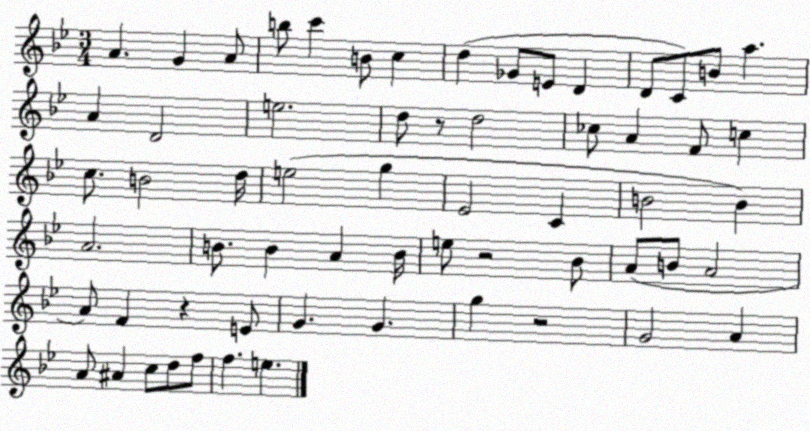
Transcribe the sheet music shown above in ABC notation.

X:1
T:
M:3/4
L:1/8
K:Bb
A3 G2 A | =b c'2 =B c2 | (d2 _G =E D2 | D C) =B a3 |
A2 D4 | =e6 | d z d4 | _c A2 F =c2 |
c3/2 =B4 d/2 | (=e4 g2 | E4 C2 | =B4 =B2) |
A6 | =B3/2 =B2 A2 =B/2 | =e z4 B | (A =B A4 |
A) F2 z2 =E | G3 G3 | g2 z4 | G4 A2 |
A ^A2 c d f | f3 =e3 |]